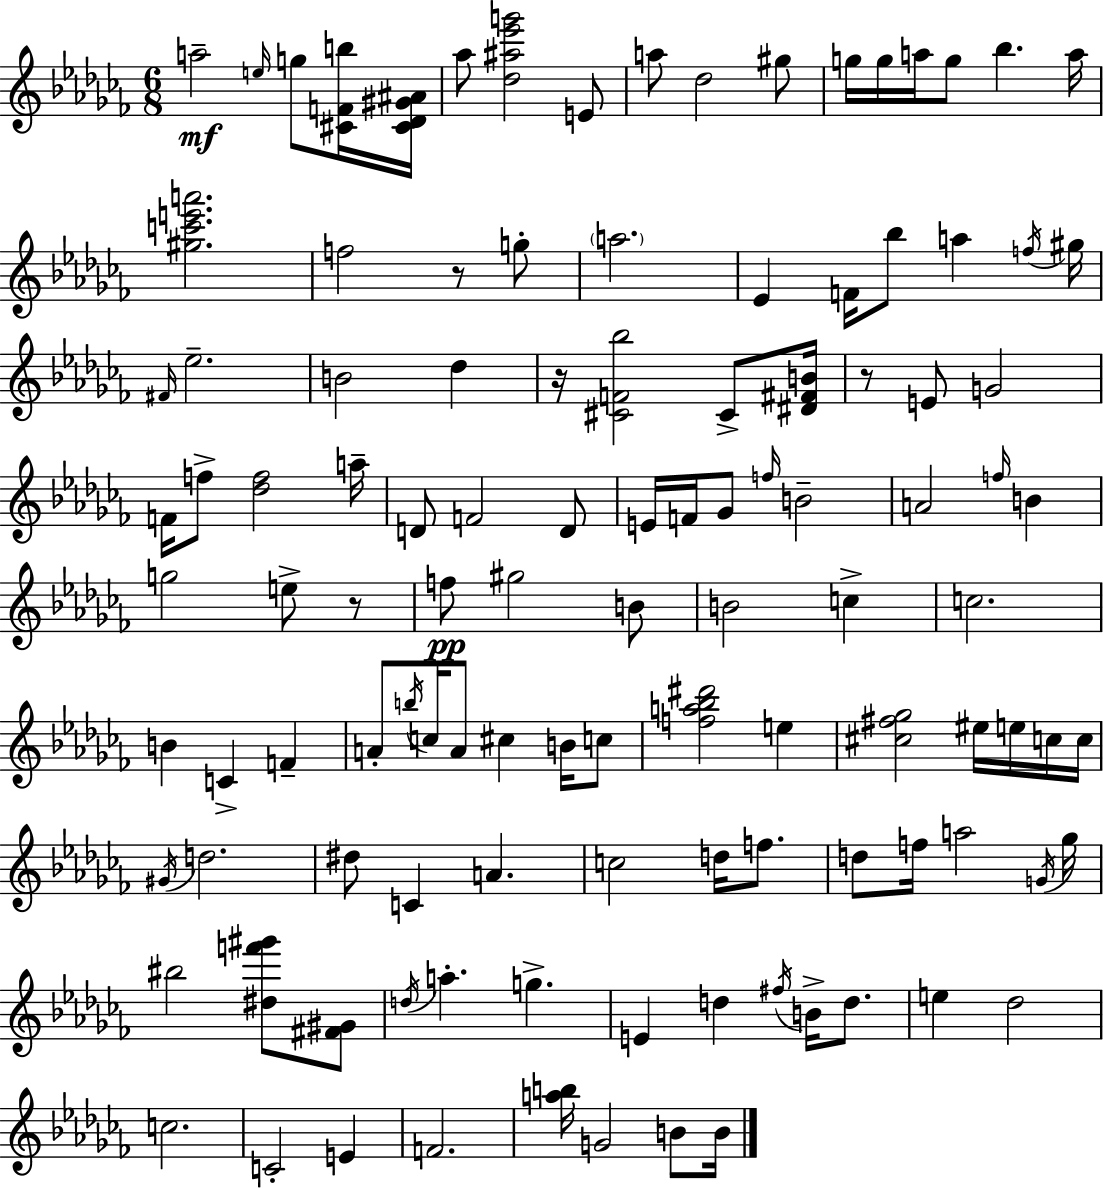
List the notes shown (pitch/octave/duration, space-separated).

A5/h {E5/s} G5/e [C#4,F4,B5]/s [C#4,Db4,G#4,A#4]/s Ab5/e [Db5,A#5,Eb6,G6]/h E4/e A5/e Db5/h G#5/e G5/s G5/s A5/s G5/e Bb5/q. A5/s [G#5,C6,E6,A6]/h. F5/h R/e G5/e A5/h. Eb4/q F4/s Bb5/e A5/q {F5/s} G#5/s {F#4/s} Eb5/h. B4/h Db5/q R/s [C#4,F4,Bb5]/h C#4/e [D#4,F#4,B4]/s R/e E4/e G4/h F4/s F5/e [Db5,F5]/h A5/s D4/e F4/h D4/e E4/s F4/s Gb4/e {F5/s} B4/h A4/h {F5/s} B4/q G5/h E5/e R/e F5/e G#5/h B4/e B4/h C5/q C5/h. B4/q C4/q F4/q A4/e {B5/s} C5/s A4/e C#5/q B4/s C5/e [F5,A5,Bb5,D#6]/h E5/q [C#5,F#5,Gb5]/h E#5/s E5/s C5/s C5/s {G#4/s} D5/h. D#5/e C4/q A4/q. C5/h D5/s F5/e. D5/e F5/s A5/h {G4/s} Gb5/s B#5/h [D#5,F6,G#6]/e [F#4,G#4]/e {D5/s} A5/q. G5/q. E4/q D5/q {F#5/s} B4/s D5/e. E5/q Db5/h C5/h. C4/h E4/q F4/h. [A5,B5]/s G4/h B4/e B4/s